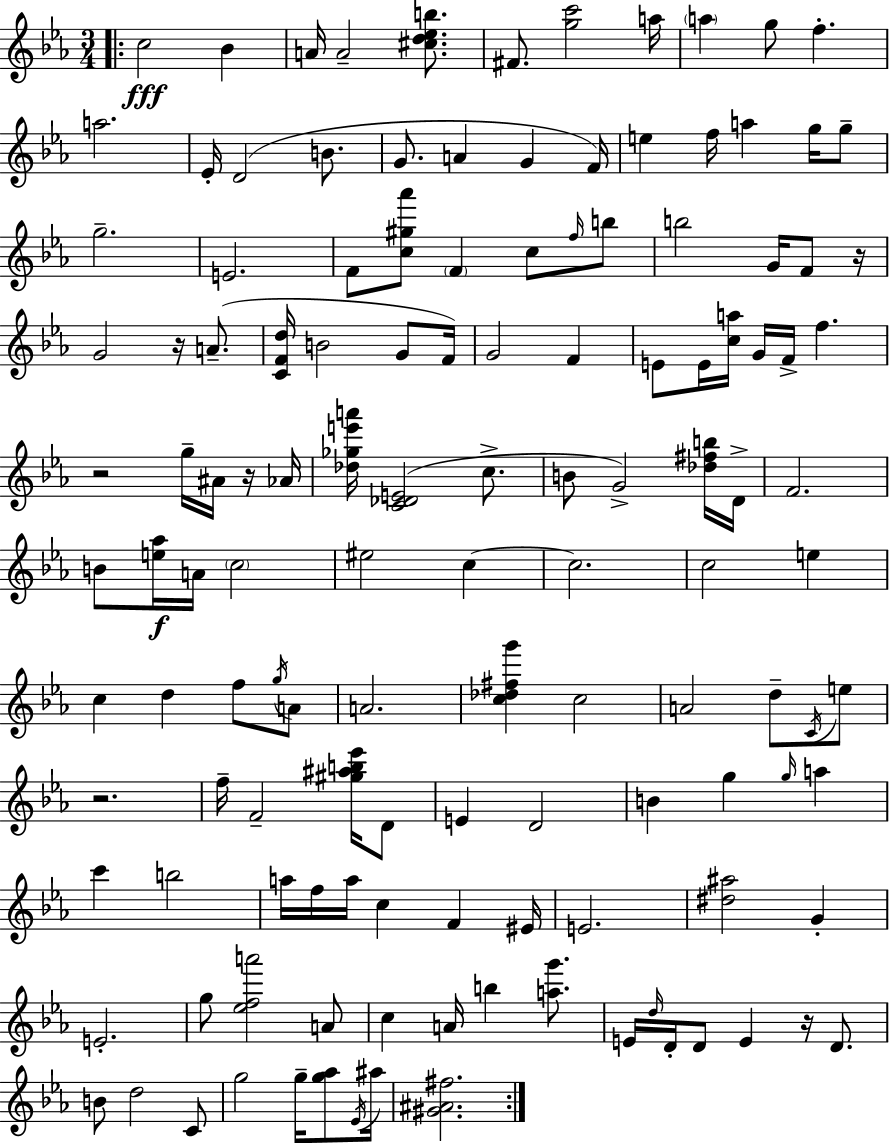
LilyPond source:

{
  \clef treble
  \numericTimeSignature
  \time 3/4
  \key ees \major
  \repeat volta 2 { \bar ".|:" c''2\fff bes'4 | a'16 a'2-- <cis'' d'' ees'' b''>8. | fis'8. <g'' c'''>2 a''16 | \parenthesize a''4 g''8 f''4.-. | \break a''2. | ees'16-. d'2( b'8. | g'8. a'4 g'4 f'16) | e''4 f''16 a''4 g''16 g''8-- | \break g''2.-- | e'2. | f'8 <c'' gis'' aes'''>8 \parenthesize f'4 c''8 \grace { f''16 } b''8 | b''2 g'16 f'8 r16 | \break g'2 r16 a'8.--( | <c' f' d''>16 b'2 g'8 f'16) | g'2 f'4 | e'8 e'16 <c'' a''>16 g'16 f'16-> f''4. | \break r2 g''16-- ais'16 r16 aes'16 | <des'' ges'' e''' a'''>16 <c' des' e'>2( c''8.-> | b'8 g'2->) <des'' fis'' b''>16 d'16-> | f'2. | \break b'8 <e'' aes''>16\f a'16 \parenthesize c''2 | eis''2 c''4~ | c''2. | c''2 e''4 | \break c''4 d''4 f''8 \acciaccatura { g''16 } a'8 | a'2. | <c'' des'' fis'' g'''>4 c''2 | a'2 d''8-- \acciaccatura { c'16 } e''8 | \break r2. | f''16-- f'2-- <gis'' ais'' b'' ees'''>16 d'8 | e'4 d'2 | b'4 g''4 \grace { g''16 } a''4 | \break c'''4 b''2 | a''16 f''16 a''16 c''4 f'4 eis'16 | e'2. | <dis'' ais''>2 g'4-. | \break e'2.-. | g''8 <ees'' f'' a'''>2 a'8 | c''4 a'16 b''4 <a'' g'''>8. | e'16 \grace { d''16 } d'16-. d'8 e'4 r16 d'8. | \break b'8 d''2 c'8 | g''2 g''16-- <g'' aes''>8 \acciaccatura { ees'16 } ais''16 | <gis' ais' fis''>2. | }
}